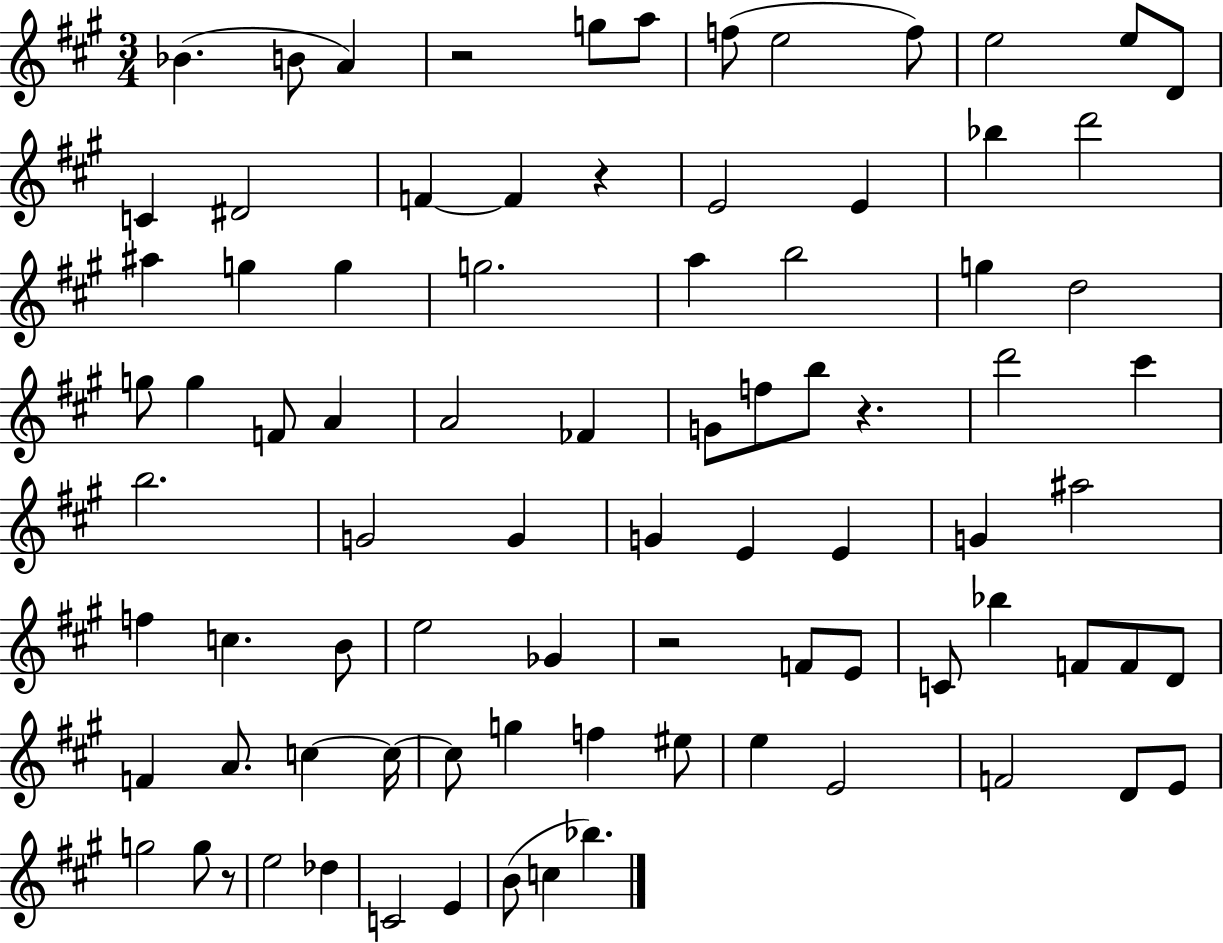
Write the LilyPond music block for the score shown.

{
  \clef treble
  \numericTimeSignature
  \time 3/4
  \key a \major
  bes'4.( b'8 a'4) | r2 g''8 a''8 | f''8( e''2 f''8) | e''2 e''8 d'8 | \break c'4 dis'2 | f'4~ f'4 r4 | e'2 e'4 | bes''4 d'''2 | \break ais''4 g''4 g''4 | g''2. | a''4 b''2 | g''4 d''2 | \break g''8 g''4 f'8 a'4 | a'2 fes'4 | g'8 f''8 b''8 r4. | d'''2 cis'''4 | \break b''2. | g'2 g'4 | g'4 e'4 e'4 | g'4 ais''2 | \break f''4 c''4. b'8 | e''2 ges'4 | r2 f'8 e'8 | c'8 bes''4 f'8 f'8 d'8 | \break f'4 a'8. c''4~ c''16~ | c''8 g''4 f''4 eis''8 | e''4 e'2 | f'2 d'8 e'8 | \break g''2 g''8 r8 | e''2 des''4 | c'2 e'4 | b'8( c''4 bes''4.) | \break \bar "|."
}